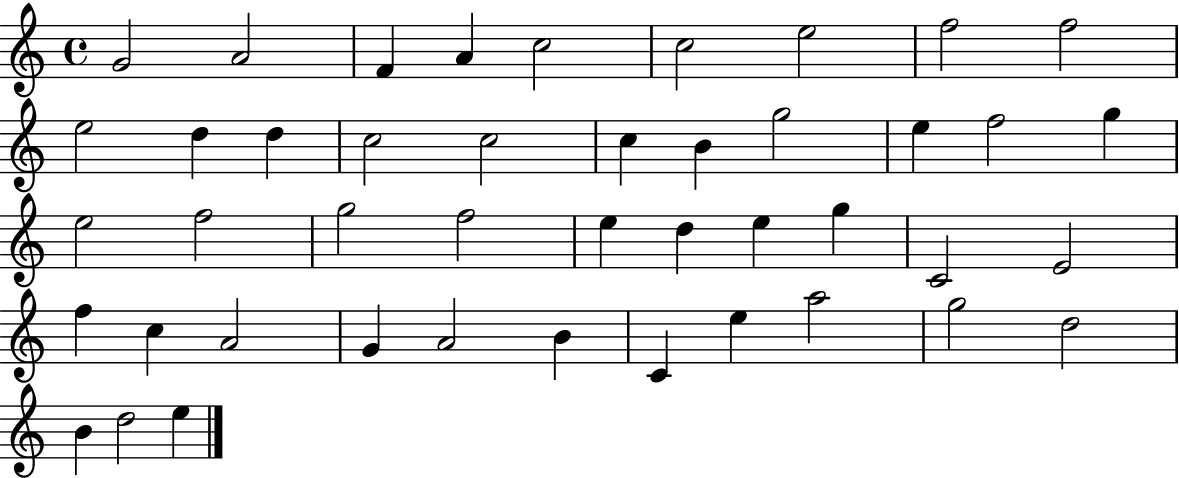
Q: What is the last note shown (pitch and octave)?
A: E5